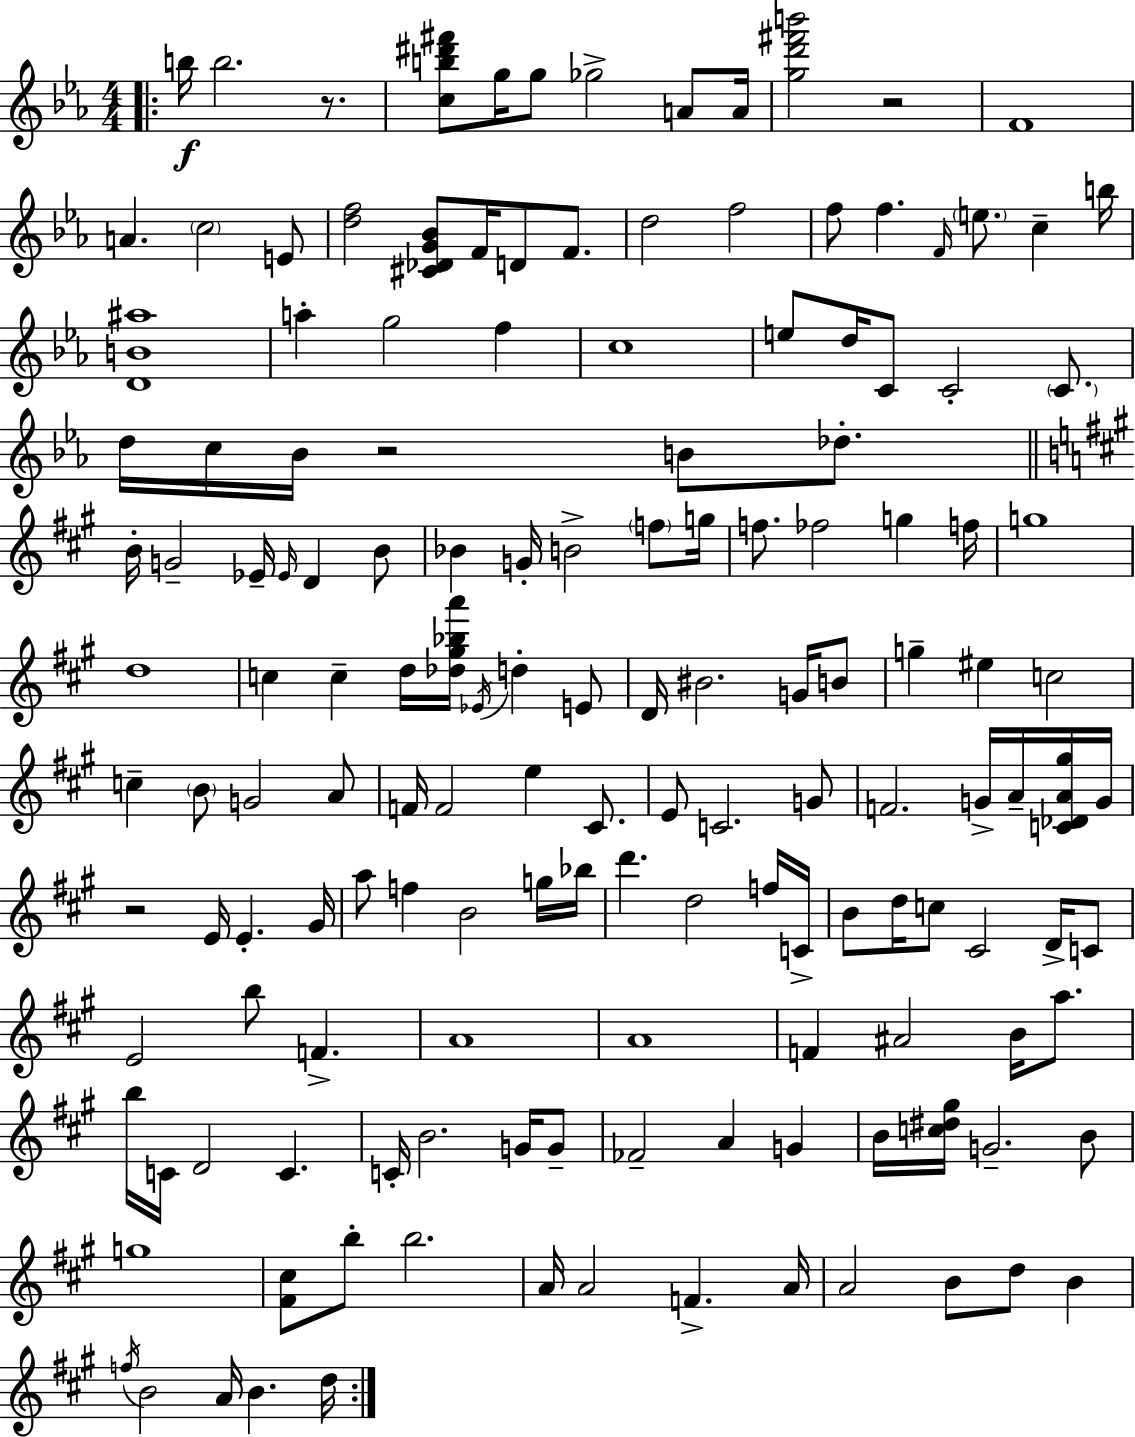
{
  \clef treble
  \numericTimeSignature
  \time 4/4
  \key c \minor
  \repeat volta 2 { \bar ".|:" b''16\f b''2. r8. | <c'' b'' dis''' fis'''>8 g''16 g''8 ges''2-> a'8 a'16 | <g'' d''' fis''' b'''>2 r2 | f'1 | \break a'4. \parenthesize c''2 e'8 | <d'' f''>2 <cis' des' g' bes'>8 f'16 d'8 f'8. | d''2 f''2 | f''8 f''4. \grace { f'16 } \parenthesize e''8. c''4-- b''16 | \break <d' b' ais''>1 | a''4-. g''2 f''4 | c''1 | e''8 d''16 c'8 c'2-. \parenthesize c'8. | \break d''16 c''16 bes'16 r2 b'8 des''8.-. | \bar "||" \break \key a \major b'16-. g'2-- ees'16-- \grace { ees'16 } d'4 b'8 | bes'4 g'16-. b'2-> \parenthesize f''8 g''16 | f''8. fes''2 g''4 f''16 | g''1 | \break d''1 | c''4 c''4-- d''16 <des'' gis'' bes'' a'''>16 \acciaccatura { ees'16 } d''4-. e'8 | d'16 bis'2. g'16 b'8 | g''4-- eis''4 c''2 | \break c''4-- \parenthesize b'8 g'2 a'8 | f'16 f'2 e''4 cis'8. | e'8 c'2. g'8 | f'2. g'16-> a'16-- <c' des' a' gis''>16 g'16 | \break r2 e'16 e'4.-. gis'16 | a''8 f''4 b'2 g''16 bes''16 | d'''4. d''2 f''16 c'16-> | b'8 d''16 c''8 cis'2 d'16-> c'8 | \break e'2 b''8 f'4.-> | a'1 | a'1 | f'4 ais'2 b'16 a''8. | \break b''16 c'16 d'2 c'4. | c'16-. b'2. g'16 g'8-- | fes'2-- a'4 g'4 | b'16 <c'' dis'' gis''>16 g'2.-- b'8 | \break g''1 | <fis' cis''>8 b''8-. b''2. | a'16 a'2 f'4.-> a'16 | a'2 b'8 d''8 b'4 | \break \acciaccatura { f''16 } b'2 a'16 b'4. d''16 | }
}